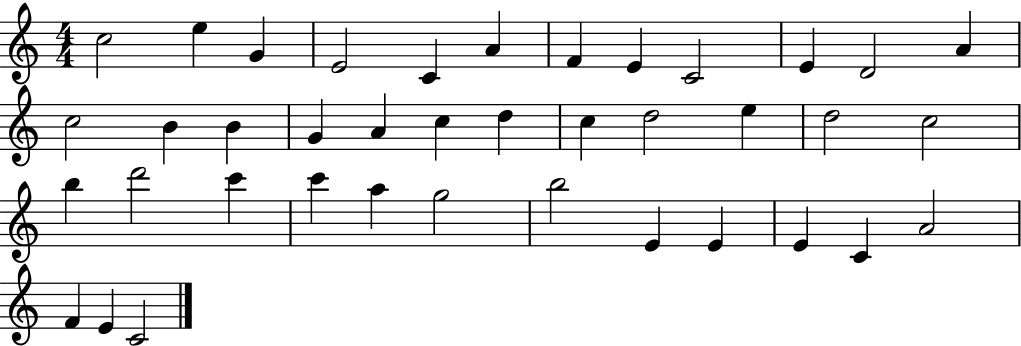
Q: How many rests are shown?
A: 0